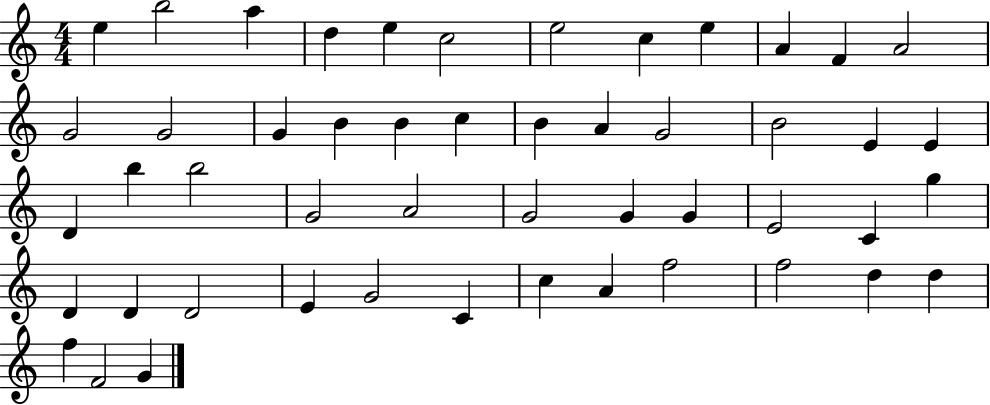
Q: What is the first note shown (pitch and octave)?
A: E5